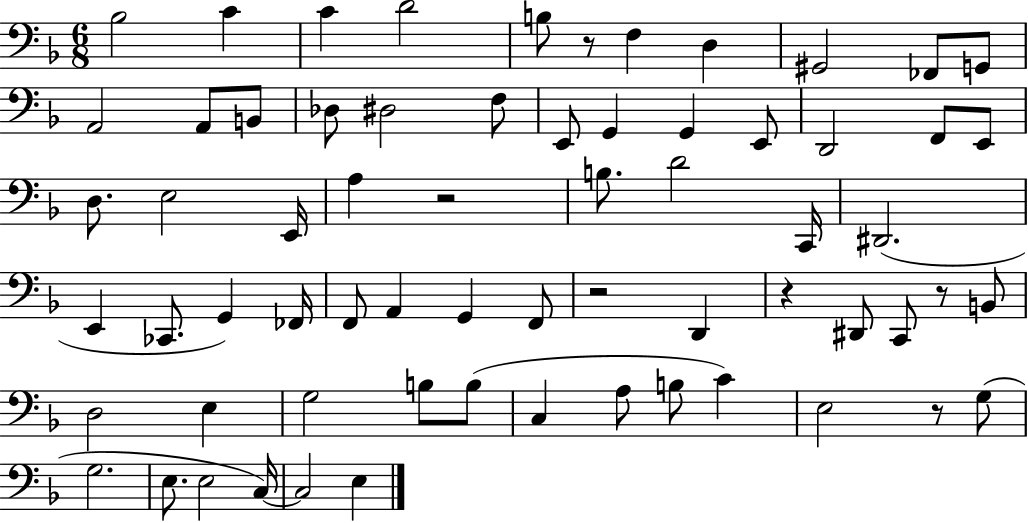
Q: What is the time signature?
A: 6/8